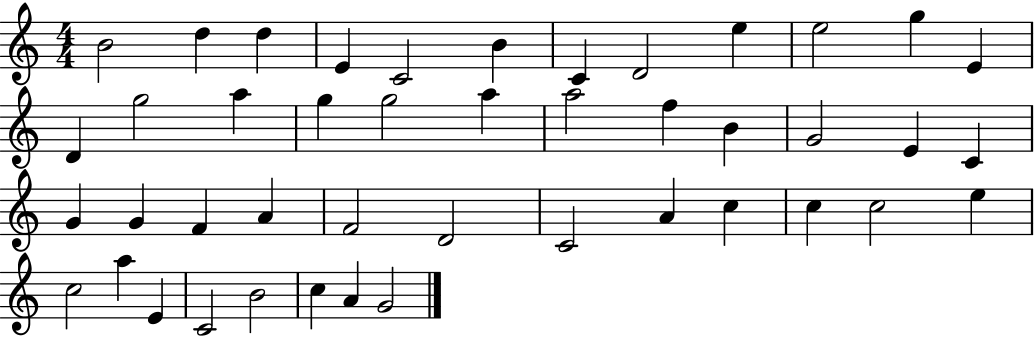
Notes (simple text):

B4/h D5/q D5/q E4/q C4/h B4/q C4/q D4/h E5/q E5/h G5/q E4/q D4/q G5/h A5/q G5/q G5/h A5/q A5/h F5/q B4/q G4/h E4/q C4/q G4/q G4/q F4/q A4/q F4/h D4/h C4/h A4/q C5/q C5/q C5/h E5/q C5/h A5/q E4/q C4/h B4/h C5/q A4/q G4/h